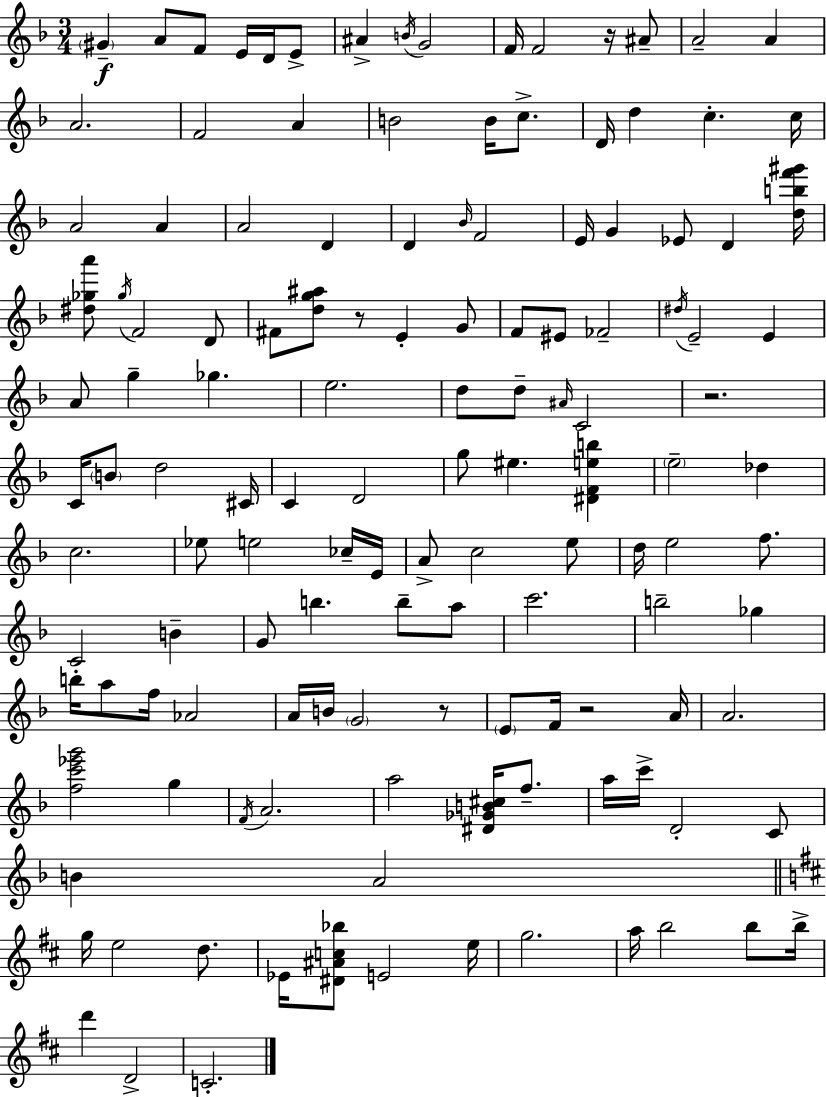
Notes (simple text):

G#4/q A4/e F4/e E4/s D4/s E4/e A#4/q {B4/s} G4/h F4/s F4/h R/s A#4/e A4/h A4/q A4/h. F4/h A4/q B4/h B4/s C5/e. D4/s D5/q C5/q. C5/s A4/h A4/q A4/h D4/q D4/q {Bb4/s} F4/h E4/s G4/q Eb4/e D4/q [D5,B5,F6,G#6]/s [D#5,Gb5,A6]/e {Gb5/s} F4/h D4/e F#4/e [D5,G5,A#5]/e R/e E4/q G4/e F4/e E#4/e Fb4/h {D#5/s} E4/h E4/q A4/e G5/q Gb5/q. E5/h. D5/e D5/e {A#4/s} C4/h R/h. C4/s B4/e D5/h C#4/s C4/q D4/h G5/e E#5/q. [D#4,F4,E5,B5]/q E5/h Db5/q C5/h. Eb5/e E5/h Cb5/s E4/s A4/e C5/h E5/e D5/s E5/h F5/e. C4/h B4/q G4/e B5/q. B5/e A5/e C6/h. B5/h Gb5/q B5/s A5/e F5/s Ab4/h A4/s B4/s G4/h R/e E4/e F4/s R/h A4/s A4/h. [F5,C6,Eb6,G6]/h G5/q {F4/s} A4/h. A5/h [D#4,Gb4,B4,C#5]/s F5/e. A5/s C6/s D4/h C4/e B4/q A4/h G5/s E5/h D5/e. Eb4/s [D#4,A#4,C5,Bb5]/e E4/h E5/s G5/h. A5/s B5/h B5/e B5/s D6/q D4/h C4/h.